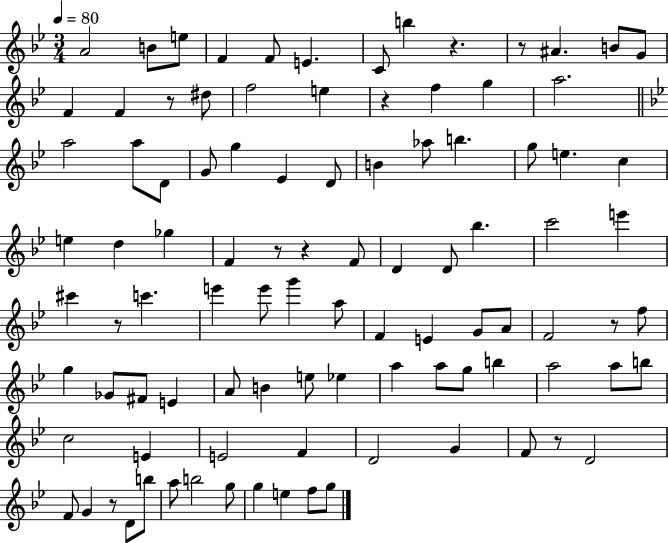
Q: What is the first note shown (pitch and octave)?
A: A4